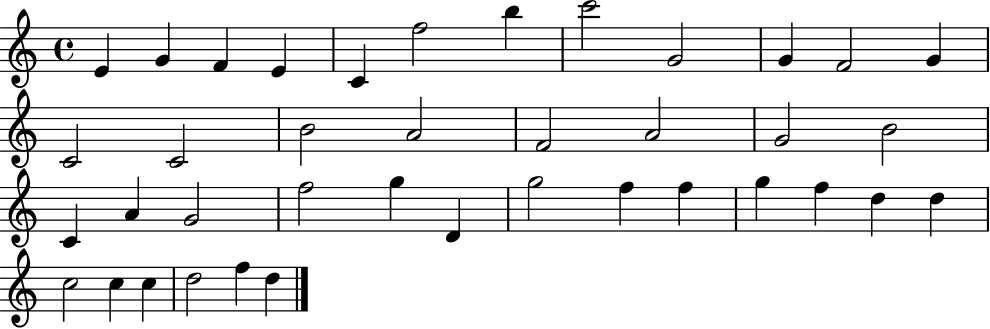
E4/q G4/q F4/q E4/q C4/q F5/h B5/q C6/h G4/h G4/q F4/h G4/q C4/h C4/h B4/h A4/h F4/h A4/h G4/h B4/h C4/q A4/q G4/h F5/h G5/q D4/q G5/h F5/q F5/q G5/q F5/q D5/q D5/q C5/h C5/q C5/q D5/h F5/q D5/q